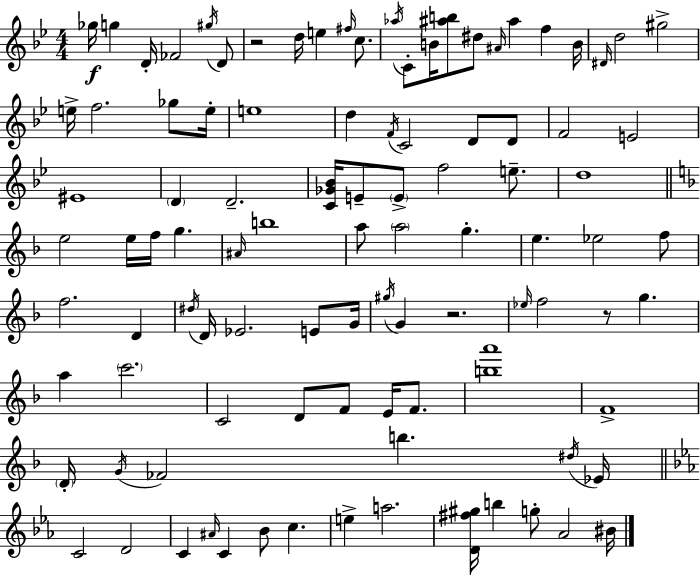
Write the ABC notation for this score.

X:1
T:
M:4/4
L:1/8
K:Gm
!f!_g/2 =g2 .D/2 _F4 {/^g/2} D | z4 d/2 =e2 {^f/2} c3/2 | {/_a/2} .C =B/2 [^a=b] ^d {^A/2} ^a2 f2 =B/2 | {^D/2} =d4 !accent!^g4 |
!accent!=e/2 f6 _g .=e/2 | =e8 | d2 {/F/2} C4 D D | F4 =E4 |
^E8 | D2 !tenuto!D6 | [C_GB]/2 !tenuto!=E !accent!=E f4 !tenuto!=e3/2 | d8 ||
K:F
e4 e/2 f/2 g3 | {^A/2} =b8 | a a4 .g3 | e3 _e4 f |
f6 D2 | {/^d/2} =D/2 _E6 =E G/2 | {/^g/2} =G2 z6 | {_e/2} f4 z g3 |
a2 c'6 | C4 D F E/2 F3/2 | [=ba']8 | !accent!F8 |
.D/2 {/G/2} _F4 =b3 {/^d/2} _E/2 ||
K:Eb
C4 D4 | C2 {^A/2} C2 B c3 | !accent!=e2 =a6 | [D^f^g]/2 =b2 .=g A4 ^B/2 |]